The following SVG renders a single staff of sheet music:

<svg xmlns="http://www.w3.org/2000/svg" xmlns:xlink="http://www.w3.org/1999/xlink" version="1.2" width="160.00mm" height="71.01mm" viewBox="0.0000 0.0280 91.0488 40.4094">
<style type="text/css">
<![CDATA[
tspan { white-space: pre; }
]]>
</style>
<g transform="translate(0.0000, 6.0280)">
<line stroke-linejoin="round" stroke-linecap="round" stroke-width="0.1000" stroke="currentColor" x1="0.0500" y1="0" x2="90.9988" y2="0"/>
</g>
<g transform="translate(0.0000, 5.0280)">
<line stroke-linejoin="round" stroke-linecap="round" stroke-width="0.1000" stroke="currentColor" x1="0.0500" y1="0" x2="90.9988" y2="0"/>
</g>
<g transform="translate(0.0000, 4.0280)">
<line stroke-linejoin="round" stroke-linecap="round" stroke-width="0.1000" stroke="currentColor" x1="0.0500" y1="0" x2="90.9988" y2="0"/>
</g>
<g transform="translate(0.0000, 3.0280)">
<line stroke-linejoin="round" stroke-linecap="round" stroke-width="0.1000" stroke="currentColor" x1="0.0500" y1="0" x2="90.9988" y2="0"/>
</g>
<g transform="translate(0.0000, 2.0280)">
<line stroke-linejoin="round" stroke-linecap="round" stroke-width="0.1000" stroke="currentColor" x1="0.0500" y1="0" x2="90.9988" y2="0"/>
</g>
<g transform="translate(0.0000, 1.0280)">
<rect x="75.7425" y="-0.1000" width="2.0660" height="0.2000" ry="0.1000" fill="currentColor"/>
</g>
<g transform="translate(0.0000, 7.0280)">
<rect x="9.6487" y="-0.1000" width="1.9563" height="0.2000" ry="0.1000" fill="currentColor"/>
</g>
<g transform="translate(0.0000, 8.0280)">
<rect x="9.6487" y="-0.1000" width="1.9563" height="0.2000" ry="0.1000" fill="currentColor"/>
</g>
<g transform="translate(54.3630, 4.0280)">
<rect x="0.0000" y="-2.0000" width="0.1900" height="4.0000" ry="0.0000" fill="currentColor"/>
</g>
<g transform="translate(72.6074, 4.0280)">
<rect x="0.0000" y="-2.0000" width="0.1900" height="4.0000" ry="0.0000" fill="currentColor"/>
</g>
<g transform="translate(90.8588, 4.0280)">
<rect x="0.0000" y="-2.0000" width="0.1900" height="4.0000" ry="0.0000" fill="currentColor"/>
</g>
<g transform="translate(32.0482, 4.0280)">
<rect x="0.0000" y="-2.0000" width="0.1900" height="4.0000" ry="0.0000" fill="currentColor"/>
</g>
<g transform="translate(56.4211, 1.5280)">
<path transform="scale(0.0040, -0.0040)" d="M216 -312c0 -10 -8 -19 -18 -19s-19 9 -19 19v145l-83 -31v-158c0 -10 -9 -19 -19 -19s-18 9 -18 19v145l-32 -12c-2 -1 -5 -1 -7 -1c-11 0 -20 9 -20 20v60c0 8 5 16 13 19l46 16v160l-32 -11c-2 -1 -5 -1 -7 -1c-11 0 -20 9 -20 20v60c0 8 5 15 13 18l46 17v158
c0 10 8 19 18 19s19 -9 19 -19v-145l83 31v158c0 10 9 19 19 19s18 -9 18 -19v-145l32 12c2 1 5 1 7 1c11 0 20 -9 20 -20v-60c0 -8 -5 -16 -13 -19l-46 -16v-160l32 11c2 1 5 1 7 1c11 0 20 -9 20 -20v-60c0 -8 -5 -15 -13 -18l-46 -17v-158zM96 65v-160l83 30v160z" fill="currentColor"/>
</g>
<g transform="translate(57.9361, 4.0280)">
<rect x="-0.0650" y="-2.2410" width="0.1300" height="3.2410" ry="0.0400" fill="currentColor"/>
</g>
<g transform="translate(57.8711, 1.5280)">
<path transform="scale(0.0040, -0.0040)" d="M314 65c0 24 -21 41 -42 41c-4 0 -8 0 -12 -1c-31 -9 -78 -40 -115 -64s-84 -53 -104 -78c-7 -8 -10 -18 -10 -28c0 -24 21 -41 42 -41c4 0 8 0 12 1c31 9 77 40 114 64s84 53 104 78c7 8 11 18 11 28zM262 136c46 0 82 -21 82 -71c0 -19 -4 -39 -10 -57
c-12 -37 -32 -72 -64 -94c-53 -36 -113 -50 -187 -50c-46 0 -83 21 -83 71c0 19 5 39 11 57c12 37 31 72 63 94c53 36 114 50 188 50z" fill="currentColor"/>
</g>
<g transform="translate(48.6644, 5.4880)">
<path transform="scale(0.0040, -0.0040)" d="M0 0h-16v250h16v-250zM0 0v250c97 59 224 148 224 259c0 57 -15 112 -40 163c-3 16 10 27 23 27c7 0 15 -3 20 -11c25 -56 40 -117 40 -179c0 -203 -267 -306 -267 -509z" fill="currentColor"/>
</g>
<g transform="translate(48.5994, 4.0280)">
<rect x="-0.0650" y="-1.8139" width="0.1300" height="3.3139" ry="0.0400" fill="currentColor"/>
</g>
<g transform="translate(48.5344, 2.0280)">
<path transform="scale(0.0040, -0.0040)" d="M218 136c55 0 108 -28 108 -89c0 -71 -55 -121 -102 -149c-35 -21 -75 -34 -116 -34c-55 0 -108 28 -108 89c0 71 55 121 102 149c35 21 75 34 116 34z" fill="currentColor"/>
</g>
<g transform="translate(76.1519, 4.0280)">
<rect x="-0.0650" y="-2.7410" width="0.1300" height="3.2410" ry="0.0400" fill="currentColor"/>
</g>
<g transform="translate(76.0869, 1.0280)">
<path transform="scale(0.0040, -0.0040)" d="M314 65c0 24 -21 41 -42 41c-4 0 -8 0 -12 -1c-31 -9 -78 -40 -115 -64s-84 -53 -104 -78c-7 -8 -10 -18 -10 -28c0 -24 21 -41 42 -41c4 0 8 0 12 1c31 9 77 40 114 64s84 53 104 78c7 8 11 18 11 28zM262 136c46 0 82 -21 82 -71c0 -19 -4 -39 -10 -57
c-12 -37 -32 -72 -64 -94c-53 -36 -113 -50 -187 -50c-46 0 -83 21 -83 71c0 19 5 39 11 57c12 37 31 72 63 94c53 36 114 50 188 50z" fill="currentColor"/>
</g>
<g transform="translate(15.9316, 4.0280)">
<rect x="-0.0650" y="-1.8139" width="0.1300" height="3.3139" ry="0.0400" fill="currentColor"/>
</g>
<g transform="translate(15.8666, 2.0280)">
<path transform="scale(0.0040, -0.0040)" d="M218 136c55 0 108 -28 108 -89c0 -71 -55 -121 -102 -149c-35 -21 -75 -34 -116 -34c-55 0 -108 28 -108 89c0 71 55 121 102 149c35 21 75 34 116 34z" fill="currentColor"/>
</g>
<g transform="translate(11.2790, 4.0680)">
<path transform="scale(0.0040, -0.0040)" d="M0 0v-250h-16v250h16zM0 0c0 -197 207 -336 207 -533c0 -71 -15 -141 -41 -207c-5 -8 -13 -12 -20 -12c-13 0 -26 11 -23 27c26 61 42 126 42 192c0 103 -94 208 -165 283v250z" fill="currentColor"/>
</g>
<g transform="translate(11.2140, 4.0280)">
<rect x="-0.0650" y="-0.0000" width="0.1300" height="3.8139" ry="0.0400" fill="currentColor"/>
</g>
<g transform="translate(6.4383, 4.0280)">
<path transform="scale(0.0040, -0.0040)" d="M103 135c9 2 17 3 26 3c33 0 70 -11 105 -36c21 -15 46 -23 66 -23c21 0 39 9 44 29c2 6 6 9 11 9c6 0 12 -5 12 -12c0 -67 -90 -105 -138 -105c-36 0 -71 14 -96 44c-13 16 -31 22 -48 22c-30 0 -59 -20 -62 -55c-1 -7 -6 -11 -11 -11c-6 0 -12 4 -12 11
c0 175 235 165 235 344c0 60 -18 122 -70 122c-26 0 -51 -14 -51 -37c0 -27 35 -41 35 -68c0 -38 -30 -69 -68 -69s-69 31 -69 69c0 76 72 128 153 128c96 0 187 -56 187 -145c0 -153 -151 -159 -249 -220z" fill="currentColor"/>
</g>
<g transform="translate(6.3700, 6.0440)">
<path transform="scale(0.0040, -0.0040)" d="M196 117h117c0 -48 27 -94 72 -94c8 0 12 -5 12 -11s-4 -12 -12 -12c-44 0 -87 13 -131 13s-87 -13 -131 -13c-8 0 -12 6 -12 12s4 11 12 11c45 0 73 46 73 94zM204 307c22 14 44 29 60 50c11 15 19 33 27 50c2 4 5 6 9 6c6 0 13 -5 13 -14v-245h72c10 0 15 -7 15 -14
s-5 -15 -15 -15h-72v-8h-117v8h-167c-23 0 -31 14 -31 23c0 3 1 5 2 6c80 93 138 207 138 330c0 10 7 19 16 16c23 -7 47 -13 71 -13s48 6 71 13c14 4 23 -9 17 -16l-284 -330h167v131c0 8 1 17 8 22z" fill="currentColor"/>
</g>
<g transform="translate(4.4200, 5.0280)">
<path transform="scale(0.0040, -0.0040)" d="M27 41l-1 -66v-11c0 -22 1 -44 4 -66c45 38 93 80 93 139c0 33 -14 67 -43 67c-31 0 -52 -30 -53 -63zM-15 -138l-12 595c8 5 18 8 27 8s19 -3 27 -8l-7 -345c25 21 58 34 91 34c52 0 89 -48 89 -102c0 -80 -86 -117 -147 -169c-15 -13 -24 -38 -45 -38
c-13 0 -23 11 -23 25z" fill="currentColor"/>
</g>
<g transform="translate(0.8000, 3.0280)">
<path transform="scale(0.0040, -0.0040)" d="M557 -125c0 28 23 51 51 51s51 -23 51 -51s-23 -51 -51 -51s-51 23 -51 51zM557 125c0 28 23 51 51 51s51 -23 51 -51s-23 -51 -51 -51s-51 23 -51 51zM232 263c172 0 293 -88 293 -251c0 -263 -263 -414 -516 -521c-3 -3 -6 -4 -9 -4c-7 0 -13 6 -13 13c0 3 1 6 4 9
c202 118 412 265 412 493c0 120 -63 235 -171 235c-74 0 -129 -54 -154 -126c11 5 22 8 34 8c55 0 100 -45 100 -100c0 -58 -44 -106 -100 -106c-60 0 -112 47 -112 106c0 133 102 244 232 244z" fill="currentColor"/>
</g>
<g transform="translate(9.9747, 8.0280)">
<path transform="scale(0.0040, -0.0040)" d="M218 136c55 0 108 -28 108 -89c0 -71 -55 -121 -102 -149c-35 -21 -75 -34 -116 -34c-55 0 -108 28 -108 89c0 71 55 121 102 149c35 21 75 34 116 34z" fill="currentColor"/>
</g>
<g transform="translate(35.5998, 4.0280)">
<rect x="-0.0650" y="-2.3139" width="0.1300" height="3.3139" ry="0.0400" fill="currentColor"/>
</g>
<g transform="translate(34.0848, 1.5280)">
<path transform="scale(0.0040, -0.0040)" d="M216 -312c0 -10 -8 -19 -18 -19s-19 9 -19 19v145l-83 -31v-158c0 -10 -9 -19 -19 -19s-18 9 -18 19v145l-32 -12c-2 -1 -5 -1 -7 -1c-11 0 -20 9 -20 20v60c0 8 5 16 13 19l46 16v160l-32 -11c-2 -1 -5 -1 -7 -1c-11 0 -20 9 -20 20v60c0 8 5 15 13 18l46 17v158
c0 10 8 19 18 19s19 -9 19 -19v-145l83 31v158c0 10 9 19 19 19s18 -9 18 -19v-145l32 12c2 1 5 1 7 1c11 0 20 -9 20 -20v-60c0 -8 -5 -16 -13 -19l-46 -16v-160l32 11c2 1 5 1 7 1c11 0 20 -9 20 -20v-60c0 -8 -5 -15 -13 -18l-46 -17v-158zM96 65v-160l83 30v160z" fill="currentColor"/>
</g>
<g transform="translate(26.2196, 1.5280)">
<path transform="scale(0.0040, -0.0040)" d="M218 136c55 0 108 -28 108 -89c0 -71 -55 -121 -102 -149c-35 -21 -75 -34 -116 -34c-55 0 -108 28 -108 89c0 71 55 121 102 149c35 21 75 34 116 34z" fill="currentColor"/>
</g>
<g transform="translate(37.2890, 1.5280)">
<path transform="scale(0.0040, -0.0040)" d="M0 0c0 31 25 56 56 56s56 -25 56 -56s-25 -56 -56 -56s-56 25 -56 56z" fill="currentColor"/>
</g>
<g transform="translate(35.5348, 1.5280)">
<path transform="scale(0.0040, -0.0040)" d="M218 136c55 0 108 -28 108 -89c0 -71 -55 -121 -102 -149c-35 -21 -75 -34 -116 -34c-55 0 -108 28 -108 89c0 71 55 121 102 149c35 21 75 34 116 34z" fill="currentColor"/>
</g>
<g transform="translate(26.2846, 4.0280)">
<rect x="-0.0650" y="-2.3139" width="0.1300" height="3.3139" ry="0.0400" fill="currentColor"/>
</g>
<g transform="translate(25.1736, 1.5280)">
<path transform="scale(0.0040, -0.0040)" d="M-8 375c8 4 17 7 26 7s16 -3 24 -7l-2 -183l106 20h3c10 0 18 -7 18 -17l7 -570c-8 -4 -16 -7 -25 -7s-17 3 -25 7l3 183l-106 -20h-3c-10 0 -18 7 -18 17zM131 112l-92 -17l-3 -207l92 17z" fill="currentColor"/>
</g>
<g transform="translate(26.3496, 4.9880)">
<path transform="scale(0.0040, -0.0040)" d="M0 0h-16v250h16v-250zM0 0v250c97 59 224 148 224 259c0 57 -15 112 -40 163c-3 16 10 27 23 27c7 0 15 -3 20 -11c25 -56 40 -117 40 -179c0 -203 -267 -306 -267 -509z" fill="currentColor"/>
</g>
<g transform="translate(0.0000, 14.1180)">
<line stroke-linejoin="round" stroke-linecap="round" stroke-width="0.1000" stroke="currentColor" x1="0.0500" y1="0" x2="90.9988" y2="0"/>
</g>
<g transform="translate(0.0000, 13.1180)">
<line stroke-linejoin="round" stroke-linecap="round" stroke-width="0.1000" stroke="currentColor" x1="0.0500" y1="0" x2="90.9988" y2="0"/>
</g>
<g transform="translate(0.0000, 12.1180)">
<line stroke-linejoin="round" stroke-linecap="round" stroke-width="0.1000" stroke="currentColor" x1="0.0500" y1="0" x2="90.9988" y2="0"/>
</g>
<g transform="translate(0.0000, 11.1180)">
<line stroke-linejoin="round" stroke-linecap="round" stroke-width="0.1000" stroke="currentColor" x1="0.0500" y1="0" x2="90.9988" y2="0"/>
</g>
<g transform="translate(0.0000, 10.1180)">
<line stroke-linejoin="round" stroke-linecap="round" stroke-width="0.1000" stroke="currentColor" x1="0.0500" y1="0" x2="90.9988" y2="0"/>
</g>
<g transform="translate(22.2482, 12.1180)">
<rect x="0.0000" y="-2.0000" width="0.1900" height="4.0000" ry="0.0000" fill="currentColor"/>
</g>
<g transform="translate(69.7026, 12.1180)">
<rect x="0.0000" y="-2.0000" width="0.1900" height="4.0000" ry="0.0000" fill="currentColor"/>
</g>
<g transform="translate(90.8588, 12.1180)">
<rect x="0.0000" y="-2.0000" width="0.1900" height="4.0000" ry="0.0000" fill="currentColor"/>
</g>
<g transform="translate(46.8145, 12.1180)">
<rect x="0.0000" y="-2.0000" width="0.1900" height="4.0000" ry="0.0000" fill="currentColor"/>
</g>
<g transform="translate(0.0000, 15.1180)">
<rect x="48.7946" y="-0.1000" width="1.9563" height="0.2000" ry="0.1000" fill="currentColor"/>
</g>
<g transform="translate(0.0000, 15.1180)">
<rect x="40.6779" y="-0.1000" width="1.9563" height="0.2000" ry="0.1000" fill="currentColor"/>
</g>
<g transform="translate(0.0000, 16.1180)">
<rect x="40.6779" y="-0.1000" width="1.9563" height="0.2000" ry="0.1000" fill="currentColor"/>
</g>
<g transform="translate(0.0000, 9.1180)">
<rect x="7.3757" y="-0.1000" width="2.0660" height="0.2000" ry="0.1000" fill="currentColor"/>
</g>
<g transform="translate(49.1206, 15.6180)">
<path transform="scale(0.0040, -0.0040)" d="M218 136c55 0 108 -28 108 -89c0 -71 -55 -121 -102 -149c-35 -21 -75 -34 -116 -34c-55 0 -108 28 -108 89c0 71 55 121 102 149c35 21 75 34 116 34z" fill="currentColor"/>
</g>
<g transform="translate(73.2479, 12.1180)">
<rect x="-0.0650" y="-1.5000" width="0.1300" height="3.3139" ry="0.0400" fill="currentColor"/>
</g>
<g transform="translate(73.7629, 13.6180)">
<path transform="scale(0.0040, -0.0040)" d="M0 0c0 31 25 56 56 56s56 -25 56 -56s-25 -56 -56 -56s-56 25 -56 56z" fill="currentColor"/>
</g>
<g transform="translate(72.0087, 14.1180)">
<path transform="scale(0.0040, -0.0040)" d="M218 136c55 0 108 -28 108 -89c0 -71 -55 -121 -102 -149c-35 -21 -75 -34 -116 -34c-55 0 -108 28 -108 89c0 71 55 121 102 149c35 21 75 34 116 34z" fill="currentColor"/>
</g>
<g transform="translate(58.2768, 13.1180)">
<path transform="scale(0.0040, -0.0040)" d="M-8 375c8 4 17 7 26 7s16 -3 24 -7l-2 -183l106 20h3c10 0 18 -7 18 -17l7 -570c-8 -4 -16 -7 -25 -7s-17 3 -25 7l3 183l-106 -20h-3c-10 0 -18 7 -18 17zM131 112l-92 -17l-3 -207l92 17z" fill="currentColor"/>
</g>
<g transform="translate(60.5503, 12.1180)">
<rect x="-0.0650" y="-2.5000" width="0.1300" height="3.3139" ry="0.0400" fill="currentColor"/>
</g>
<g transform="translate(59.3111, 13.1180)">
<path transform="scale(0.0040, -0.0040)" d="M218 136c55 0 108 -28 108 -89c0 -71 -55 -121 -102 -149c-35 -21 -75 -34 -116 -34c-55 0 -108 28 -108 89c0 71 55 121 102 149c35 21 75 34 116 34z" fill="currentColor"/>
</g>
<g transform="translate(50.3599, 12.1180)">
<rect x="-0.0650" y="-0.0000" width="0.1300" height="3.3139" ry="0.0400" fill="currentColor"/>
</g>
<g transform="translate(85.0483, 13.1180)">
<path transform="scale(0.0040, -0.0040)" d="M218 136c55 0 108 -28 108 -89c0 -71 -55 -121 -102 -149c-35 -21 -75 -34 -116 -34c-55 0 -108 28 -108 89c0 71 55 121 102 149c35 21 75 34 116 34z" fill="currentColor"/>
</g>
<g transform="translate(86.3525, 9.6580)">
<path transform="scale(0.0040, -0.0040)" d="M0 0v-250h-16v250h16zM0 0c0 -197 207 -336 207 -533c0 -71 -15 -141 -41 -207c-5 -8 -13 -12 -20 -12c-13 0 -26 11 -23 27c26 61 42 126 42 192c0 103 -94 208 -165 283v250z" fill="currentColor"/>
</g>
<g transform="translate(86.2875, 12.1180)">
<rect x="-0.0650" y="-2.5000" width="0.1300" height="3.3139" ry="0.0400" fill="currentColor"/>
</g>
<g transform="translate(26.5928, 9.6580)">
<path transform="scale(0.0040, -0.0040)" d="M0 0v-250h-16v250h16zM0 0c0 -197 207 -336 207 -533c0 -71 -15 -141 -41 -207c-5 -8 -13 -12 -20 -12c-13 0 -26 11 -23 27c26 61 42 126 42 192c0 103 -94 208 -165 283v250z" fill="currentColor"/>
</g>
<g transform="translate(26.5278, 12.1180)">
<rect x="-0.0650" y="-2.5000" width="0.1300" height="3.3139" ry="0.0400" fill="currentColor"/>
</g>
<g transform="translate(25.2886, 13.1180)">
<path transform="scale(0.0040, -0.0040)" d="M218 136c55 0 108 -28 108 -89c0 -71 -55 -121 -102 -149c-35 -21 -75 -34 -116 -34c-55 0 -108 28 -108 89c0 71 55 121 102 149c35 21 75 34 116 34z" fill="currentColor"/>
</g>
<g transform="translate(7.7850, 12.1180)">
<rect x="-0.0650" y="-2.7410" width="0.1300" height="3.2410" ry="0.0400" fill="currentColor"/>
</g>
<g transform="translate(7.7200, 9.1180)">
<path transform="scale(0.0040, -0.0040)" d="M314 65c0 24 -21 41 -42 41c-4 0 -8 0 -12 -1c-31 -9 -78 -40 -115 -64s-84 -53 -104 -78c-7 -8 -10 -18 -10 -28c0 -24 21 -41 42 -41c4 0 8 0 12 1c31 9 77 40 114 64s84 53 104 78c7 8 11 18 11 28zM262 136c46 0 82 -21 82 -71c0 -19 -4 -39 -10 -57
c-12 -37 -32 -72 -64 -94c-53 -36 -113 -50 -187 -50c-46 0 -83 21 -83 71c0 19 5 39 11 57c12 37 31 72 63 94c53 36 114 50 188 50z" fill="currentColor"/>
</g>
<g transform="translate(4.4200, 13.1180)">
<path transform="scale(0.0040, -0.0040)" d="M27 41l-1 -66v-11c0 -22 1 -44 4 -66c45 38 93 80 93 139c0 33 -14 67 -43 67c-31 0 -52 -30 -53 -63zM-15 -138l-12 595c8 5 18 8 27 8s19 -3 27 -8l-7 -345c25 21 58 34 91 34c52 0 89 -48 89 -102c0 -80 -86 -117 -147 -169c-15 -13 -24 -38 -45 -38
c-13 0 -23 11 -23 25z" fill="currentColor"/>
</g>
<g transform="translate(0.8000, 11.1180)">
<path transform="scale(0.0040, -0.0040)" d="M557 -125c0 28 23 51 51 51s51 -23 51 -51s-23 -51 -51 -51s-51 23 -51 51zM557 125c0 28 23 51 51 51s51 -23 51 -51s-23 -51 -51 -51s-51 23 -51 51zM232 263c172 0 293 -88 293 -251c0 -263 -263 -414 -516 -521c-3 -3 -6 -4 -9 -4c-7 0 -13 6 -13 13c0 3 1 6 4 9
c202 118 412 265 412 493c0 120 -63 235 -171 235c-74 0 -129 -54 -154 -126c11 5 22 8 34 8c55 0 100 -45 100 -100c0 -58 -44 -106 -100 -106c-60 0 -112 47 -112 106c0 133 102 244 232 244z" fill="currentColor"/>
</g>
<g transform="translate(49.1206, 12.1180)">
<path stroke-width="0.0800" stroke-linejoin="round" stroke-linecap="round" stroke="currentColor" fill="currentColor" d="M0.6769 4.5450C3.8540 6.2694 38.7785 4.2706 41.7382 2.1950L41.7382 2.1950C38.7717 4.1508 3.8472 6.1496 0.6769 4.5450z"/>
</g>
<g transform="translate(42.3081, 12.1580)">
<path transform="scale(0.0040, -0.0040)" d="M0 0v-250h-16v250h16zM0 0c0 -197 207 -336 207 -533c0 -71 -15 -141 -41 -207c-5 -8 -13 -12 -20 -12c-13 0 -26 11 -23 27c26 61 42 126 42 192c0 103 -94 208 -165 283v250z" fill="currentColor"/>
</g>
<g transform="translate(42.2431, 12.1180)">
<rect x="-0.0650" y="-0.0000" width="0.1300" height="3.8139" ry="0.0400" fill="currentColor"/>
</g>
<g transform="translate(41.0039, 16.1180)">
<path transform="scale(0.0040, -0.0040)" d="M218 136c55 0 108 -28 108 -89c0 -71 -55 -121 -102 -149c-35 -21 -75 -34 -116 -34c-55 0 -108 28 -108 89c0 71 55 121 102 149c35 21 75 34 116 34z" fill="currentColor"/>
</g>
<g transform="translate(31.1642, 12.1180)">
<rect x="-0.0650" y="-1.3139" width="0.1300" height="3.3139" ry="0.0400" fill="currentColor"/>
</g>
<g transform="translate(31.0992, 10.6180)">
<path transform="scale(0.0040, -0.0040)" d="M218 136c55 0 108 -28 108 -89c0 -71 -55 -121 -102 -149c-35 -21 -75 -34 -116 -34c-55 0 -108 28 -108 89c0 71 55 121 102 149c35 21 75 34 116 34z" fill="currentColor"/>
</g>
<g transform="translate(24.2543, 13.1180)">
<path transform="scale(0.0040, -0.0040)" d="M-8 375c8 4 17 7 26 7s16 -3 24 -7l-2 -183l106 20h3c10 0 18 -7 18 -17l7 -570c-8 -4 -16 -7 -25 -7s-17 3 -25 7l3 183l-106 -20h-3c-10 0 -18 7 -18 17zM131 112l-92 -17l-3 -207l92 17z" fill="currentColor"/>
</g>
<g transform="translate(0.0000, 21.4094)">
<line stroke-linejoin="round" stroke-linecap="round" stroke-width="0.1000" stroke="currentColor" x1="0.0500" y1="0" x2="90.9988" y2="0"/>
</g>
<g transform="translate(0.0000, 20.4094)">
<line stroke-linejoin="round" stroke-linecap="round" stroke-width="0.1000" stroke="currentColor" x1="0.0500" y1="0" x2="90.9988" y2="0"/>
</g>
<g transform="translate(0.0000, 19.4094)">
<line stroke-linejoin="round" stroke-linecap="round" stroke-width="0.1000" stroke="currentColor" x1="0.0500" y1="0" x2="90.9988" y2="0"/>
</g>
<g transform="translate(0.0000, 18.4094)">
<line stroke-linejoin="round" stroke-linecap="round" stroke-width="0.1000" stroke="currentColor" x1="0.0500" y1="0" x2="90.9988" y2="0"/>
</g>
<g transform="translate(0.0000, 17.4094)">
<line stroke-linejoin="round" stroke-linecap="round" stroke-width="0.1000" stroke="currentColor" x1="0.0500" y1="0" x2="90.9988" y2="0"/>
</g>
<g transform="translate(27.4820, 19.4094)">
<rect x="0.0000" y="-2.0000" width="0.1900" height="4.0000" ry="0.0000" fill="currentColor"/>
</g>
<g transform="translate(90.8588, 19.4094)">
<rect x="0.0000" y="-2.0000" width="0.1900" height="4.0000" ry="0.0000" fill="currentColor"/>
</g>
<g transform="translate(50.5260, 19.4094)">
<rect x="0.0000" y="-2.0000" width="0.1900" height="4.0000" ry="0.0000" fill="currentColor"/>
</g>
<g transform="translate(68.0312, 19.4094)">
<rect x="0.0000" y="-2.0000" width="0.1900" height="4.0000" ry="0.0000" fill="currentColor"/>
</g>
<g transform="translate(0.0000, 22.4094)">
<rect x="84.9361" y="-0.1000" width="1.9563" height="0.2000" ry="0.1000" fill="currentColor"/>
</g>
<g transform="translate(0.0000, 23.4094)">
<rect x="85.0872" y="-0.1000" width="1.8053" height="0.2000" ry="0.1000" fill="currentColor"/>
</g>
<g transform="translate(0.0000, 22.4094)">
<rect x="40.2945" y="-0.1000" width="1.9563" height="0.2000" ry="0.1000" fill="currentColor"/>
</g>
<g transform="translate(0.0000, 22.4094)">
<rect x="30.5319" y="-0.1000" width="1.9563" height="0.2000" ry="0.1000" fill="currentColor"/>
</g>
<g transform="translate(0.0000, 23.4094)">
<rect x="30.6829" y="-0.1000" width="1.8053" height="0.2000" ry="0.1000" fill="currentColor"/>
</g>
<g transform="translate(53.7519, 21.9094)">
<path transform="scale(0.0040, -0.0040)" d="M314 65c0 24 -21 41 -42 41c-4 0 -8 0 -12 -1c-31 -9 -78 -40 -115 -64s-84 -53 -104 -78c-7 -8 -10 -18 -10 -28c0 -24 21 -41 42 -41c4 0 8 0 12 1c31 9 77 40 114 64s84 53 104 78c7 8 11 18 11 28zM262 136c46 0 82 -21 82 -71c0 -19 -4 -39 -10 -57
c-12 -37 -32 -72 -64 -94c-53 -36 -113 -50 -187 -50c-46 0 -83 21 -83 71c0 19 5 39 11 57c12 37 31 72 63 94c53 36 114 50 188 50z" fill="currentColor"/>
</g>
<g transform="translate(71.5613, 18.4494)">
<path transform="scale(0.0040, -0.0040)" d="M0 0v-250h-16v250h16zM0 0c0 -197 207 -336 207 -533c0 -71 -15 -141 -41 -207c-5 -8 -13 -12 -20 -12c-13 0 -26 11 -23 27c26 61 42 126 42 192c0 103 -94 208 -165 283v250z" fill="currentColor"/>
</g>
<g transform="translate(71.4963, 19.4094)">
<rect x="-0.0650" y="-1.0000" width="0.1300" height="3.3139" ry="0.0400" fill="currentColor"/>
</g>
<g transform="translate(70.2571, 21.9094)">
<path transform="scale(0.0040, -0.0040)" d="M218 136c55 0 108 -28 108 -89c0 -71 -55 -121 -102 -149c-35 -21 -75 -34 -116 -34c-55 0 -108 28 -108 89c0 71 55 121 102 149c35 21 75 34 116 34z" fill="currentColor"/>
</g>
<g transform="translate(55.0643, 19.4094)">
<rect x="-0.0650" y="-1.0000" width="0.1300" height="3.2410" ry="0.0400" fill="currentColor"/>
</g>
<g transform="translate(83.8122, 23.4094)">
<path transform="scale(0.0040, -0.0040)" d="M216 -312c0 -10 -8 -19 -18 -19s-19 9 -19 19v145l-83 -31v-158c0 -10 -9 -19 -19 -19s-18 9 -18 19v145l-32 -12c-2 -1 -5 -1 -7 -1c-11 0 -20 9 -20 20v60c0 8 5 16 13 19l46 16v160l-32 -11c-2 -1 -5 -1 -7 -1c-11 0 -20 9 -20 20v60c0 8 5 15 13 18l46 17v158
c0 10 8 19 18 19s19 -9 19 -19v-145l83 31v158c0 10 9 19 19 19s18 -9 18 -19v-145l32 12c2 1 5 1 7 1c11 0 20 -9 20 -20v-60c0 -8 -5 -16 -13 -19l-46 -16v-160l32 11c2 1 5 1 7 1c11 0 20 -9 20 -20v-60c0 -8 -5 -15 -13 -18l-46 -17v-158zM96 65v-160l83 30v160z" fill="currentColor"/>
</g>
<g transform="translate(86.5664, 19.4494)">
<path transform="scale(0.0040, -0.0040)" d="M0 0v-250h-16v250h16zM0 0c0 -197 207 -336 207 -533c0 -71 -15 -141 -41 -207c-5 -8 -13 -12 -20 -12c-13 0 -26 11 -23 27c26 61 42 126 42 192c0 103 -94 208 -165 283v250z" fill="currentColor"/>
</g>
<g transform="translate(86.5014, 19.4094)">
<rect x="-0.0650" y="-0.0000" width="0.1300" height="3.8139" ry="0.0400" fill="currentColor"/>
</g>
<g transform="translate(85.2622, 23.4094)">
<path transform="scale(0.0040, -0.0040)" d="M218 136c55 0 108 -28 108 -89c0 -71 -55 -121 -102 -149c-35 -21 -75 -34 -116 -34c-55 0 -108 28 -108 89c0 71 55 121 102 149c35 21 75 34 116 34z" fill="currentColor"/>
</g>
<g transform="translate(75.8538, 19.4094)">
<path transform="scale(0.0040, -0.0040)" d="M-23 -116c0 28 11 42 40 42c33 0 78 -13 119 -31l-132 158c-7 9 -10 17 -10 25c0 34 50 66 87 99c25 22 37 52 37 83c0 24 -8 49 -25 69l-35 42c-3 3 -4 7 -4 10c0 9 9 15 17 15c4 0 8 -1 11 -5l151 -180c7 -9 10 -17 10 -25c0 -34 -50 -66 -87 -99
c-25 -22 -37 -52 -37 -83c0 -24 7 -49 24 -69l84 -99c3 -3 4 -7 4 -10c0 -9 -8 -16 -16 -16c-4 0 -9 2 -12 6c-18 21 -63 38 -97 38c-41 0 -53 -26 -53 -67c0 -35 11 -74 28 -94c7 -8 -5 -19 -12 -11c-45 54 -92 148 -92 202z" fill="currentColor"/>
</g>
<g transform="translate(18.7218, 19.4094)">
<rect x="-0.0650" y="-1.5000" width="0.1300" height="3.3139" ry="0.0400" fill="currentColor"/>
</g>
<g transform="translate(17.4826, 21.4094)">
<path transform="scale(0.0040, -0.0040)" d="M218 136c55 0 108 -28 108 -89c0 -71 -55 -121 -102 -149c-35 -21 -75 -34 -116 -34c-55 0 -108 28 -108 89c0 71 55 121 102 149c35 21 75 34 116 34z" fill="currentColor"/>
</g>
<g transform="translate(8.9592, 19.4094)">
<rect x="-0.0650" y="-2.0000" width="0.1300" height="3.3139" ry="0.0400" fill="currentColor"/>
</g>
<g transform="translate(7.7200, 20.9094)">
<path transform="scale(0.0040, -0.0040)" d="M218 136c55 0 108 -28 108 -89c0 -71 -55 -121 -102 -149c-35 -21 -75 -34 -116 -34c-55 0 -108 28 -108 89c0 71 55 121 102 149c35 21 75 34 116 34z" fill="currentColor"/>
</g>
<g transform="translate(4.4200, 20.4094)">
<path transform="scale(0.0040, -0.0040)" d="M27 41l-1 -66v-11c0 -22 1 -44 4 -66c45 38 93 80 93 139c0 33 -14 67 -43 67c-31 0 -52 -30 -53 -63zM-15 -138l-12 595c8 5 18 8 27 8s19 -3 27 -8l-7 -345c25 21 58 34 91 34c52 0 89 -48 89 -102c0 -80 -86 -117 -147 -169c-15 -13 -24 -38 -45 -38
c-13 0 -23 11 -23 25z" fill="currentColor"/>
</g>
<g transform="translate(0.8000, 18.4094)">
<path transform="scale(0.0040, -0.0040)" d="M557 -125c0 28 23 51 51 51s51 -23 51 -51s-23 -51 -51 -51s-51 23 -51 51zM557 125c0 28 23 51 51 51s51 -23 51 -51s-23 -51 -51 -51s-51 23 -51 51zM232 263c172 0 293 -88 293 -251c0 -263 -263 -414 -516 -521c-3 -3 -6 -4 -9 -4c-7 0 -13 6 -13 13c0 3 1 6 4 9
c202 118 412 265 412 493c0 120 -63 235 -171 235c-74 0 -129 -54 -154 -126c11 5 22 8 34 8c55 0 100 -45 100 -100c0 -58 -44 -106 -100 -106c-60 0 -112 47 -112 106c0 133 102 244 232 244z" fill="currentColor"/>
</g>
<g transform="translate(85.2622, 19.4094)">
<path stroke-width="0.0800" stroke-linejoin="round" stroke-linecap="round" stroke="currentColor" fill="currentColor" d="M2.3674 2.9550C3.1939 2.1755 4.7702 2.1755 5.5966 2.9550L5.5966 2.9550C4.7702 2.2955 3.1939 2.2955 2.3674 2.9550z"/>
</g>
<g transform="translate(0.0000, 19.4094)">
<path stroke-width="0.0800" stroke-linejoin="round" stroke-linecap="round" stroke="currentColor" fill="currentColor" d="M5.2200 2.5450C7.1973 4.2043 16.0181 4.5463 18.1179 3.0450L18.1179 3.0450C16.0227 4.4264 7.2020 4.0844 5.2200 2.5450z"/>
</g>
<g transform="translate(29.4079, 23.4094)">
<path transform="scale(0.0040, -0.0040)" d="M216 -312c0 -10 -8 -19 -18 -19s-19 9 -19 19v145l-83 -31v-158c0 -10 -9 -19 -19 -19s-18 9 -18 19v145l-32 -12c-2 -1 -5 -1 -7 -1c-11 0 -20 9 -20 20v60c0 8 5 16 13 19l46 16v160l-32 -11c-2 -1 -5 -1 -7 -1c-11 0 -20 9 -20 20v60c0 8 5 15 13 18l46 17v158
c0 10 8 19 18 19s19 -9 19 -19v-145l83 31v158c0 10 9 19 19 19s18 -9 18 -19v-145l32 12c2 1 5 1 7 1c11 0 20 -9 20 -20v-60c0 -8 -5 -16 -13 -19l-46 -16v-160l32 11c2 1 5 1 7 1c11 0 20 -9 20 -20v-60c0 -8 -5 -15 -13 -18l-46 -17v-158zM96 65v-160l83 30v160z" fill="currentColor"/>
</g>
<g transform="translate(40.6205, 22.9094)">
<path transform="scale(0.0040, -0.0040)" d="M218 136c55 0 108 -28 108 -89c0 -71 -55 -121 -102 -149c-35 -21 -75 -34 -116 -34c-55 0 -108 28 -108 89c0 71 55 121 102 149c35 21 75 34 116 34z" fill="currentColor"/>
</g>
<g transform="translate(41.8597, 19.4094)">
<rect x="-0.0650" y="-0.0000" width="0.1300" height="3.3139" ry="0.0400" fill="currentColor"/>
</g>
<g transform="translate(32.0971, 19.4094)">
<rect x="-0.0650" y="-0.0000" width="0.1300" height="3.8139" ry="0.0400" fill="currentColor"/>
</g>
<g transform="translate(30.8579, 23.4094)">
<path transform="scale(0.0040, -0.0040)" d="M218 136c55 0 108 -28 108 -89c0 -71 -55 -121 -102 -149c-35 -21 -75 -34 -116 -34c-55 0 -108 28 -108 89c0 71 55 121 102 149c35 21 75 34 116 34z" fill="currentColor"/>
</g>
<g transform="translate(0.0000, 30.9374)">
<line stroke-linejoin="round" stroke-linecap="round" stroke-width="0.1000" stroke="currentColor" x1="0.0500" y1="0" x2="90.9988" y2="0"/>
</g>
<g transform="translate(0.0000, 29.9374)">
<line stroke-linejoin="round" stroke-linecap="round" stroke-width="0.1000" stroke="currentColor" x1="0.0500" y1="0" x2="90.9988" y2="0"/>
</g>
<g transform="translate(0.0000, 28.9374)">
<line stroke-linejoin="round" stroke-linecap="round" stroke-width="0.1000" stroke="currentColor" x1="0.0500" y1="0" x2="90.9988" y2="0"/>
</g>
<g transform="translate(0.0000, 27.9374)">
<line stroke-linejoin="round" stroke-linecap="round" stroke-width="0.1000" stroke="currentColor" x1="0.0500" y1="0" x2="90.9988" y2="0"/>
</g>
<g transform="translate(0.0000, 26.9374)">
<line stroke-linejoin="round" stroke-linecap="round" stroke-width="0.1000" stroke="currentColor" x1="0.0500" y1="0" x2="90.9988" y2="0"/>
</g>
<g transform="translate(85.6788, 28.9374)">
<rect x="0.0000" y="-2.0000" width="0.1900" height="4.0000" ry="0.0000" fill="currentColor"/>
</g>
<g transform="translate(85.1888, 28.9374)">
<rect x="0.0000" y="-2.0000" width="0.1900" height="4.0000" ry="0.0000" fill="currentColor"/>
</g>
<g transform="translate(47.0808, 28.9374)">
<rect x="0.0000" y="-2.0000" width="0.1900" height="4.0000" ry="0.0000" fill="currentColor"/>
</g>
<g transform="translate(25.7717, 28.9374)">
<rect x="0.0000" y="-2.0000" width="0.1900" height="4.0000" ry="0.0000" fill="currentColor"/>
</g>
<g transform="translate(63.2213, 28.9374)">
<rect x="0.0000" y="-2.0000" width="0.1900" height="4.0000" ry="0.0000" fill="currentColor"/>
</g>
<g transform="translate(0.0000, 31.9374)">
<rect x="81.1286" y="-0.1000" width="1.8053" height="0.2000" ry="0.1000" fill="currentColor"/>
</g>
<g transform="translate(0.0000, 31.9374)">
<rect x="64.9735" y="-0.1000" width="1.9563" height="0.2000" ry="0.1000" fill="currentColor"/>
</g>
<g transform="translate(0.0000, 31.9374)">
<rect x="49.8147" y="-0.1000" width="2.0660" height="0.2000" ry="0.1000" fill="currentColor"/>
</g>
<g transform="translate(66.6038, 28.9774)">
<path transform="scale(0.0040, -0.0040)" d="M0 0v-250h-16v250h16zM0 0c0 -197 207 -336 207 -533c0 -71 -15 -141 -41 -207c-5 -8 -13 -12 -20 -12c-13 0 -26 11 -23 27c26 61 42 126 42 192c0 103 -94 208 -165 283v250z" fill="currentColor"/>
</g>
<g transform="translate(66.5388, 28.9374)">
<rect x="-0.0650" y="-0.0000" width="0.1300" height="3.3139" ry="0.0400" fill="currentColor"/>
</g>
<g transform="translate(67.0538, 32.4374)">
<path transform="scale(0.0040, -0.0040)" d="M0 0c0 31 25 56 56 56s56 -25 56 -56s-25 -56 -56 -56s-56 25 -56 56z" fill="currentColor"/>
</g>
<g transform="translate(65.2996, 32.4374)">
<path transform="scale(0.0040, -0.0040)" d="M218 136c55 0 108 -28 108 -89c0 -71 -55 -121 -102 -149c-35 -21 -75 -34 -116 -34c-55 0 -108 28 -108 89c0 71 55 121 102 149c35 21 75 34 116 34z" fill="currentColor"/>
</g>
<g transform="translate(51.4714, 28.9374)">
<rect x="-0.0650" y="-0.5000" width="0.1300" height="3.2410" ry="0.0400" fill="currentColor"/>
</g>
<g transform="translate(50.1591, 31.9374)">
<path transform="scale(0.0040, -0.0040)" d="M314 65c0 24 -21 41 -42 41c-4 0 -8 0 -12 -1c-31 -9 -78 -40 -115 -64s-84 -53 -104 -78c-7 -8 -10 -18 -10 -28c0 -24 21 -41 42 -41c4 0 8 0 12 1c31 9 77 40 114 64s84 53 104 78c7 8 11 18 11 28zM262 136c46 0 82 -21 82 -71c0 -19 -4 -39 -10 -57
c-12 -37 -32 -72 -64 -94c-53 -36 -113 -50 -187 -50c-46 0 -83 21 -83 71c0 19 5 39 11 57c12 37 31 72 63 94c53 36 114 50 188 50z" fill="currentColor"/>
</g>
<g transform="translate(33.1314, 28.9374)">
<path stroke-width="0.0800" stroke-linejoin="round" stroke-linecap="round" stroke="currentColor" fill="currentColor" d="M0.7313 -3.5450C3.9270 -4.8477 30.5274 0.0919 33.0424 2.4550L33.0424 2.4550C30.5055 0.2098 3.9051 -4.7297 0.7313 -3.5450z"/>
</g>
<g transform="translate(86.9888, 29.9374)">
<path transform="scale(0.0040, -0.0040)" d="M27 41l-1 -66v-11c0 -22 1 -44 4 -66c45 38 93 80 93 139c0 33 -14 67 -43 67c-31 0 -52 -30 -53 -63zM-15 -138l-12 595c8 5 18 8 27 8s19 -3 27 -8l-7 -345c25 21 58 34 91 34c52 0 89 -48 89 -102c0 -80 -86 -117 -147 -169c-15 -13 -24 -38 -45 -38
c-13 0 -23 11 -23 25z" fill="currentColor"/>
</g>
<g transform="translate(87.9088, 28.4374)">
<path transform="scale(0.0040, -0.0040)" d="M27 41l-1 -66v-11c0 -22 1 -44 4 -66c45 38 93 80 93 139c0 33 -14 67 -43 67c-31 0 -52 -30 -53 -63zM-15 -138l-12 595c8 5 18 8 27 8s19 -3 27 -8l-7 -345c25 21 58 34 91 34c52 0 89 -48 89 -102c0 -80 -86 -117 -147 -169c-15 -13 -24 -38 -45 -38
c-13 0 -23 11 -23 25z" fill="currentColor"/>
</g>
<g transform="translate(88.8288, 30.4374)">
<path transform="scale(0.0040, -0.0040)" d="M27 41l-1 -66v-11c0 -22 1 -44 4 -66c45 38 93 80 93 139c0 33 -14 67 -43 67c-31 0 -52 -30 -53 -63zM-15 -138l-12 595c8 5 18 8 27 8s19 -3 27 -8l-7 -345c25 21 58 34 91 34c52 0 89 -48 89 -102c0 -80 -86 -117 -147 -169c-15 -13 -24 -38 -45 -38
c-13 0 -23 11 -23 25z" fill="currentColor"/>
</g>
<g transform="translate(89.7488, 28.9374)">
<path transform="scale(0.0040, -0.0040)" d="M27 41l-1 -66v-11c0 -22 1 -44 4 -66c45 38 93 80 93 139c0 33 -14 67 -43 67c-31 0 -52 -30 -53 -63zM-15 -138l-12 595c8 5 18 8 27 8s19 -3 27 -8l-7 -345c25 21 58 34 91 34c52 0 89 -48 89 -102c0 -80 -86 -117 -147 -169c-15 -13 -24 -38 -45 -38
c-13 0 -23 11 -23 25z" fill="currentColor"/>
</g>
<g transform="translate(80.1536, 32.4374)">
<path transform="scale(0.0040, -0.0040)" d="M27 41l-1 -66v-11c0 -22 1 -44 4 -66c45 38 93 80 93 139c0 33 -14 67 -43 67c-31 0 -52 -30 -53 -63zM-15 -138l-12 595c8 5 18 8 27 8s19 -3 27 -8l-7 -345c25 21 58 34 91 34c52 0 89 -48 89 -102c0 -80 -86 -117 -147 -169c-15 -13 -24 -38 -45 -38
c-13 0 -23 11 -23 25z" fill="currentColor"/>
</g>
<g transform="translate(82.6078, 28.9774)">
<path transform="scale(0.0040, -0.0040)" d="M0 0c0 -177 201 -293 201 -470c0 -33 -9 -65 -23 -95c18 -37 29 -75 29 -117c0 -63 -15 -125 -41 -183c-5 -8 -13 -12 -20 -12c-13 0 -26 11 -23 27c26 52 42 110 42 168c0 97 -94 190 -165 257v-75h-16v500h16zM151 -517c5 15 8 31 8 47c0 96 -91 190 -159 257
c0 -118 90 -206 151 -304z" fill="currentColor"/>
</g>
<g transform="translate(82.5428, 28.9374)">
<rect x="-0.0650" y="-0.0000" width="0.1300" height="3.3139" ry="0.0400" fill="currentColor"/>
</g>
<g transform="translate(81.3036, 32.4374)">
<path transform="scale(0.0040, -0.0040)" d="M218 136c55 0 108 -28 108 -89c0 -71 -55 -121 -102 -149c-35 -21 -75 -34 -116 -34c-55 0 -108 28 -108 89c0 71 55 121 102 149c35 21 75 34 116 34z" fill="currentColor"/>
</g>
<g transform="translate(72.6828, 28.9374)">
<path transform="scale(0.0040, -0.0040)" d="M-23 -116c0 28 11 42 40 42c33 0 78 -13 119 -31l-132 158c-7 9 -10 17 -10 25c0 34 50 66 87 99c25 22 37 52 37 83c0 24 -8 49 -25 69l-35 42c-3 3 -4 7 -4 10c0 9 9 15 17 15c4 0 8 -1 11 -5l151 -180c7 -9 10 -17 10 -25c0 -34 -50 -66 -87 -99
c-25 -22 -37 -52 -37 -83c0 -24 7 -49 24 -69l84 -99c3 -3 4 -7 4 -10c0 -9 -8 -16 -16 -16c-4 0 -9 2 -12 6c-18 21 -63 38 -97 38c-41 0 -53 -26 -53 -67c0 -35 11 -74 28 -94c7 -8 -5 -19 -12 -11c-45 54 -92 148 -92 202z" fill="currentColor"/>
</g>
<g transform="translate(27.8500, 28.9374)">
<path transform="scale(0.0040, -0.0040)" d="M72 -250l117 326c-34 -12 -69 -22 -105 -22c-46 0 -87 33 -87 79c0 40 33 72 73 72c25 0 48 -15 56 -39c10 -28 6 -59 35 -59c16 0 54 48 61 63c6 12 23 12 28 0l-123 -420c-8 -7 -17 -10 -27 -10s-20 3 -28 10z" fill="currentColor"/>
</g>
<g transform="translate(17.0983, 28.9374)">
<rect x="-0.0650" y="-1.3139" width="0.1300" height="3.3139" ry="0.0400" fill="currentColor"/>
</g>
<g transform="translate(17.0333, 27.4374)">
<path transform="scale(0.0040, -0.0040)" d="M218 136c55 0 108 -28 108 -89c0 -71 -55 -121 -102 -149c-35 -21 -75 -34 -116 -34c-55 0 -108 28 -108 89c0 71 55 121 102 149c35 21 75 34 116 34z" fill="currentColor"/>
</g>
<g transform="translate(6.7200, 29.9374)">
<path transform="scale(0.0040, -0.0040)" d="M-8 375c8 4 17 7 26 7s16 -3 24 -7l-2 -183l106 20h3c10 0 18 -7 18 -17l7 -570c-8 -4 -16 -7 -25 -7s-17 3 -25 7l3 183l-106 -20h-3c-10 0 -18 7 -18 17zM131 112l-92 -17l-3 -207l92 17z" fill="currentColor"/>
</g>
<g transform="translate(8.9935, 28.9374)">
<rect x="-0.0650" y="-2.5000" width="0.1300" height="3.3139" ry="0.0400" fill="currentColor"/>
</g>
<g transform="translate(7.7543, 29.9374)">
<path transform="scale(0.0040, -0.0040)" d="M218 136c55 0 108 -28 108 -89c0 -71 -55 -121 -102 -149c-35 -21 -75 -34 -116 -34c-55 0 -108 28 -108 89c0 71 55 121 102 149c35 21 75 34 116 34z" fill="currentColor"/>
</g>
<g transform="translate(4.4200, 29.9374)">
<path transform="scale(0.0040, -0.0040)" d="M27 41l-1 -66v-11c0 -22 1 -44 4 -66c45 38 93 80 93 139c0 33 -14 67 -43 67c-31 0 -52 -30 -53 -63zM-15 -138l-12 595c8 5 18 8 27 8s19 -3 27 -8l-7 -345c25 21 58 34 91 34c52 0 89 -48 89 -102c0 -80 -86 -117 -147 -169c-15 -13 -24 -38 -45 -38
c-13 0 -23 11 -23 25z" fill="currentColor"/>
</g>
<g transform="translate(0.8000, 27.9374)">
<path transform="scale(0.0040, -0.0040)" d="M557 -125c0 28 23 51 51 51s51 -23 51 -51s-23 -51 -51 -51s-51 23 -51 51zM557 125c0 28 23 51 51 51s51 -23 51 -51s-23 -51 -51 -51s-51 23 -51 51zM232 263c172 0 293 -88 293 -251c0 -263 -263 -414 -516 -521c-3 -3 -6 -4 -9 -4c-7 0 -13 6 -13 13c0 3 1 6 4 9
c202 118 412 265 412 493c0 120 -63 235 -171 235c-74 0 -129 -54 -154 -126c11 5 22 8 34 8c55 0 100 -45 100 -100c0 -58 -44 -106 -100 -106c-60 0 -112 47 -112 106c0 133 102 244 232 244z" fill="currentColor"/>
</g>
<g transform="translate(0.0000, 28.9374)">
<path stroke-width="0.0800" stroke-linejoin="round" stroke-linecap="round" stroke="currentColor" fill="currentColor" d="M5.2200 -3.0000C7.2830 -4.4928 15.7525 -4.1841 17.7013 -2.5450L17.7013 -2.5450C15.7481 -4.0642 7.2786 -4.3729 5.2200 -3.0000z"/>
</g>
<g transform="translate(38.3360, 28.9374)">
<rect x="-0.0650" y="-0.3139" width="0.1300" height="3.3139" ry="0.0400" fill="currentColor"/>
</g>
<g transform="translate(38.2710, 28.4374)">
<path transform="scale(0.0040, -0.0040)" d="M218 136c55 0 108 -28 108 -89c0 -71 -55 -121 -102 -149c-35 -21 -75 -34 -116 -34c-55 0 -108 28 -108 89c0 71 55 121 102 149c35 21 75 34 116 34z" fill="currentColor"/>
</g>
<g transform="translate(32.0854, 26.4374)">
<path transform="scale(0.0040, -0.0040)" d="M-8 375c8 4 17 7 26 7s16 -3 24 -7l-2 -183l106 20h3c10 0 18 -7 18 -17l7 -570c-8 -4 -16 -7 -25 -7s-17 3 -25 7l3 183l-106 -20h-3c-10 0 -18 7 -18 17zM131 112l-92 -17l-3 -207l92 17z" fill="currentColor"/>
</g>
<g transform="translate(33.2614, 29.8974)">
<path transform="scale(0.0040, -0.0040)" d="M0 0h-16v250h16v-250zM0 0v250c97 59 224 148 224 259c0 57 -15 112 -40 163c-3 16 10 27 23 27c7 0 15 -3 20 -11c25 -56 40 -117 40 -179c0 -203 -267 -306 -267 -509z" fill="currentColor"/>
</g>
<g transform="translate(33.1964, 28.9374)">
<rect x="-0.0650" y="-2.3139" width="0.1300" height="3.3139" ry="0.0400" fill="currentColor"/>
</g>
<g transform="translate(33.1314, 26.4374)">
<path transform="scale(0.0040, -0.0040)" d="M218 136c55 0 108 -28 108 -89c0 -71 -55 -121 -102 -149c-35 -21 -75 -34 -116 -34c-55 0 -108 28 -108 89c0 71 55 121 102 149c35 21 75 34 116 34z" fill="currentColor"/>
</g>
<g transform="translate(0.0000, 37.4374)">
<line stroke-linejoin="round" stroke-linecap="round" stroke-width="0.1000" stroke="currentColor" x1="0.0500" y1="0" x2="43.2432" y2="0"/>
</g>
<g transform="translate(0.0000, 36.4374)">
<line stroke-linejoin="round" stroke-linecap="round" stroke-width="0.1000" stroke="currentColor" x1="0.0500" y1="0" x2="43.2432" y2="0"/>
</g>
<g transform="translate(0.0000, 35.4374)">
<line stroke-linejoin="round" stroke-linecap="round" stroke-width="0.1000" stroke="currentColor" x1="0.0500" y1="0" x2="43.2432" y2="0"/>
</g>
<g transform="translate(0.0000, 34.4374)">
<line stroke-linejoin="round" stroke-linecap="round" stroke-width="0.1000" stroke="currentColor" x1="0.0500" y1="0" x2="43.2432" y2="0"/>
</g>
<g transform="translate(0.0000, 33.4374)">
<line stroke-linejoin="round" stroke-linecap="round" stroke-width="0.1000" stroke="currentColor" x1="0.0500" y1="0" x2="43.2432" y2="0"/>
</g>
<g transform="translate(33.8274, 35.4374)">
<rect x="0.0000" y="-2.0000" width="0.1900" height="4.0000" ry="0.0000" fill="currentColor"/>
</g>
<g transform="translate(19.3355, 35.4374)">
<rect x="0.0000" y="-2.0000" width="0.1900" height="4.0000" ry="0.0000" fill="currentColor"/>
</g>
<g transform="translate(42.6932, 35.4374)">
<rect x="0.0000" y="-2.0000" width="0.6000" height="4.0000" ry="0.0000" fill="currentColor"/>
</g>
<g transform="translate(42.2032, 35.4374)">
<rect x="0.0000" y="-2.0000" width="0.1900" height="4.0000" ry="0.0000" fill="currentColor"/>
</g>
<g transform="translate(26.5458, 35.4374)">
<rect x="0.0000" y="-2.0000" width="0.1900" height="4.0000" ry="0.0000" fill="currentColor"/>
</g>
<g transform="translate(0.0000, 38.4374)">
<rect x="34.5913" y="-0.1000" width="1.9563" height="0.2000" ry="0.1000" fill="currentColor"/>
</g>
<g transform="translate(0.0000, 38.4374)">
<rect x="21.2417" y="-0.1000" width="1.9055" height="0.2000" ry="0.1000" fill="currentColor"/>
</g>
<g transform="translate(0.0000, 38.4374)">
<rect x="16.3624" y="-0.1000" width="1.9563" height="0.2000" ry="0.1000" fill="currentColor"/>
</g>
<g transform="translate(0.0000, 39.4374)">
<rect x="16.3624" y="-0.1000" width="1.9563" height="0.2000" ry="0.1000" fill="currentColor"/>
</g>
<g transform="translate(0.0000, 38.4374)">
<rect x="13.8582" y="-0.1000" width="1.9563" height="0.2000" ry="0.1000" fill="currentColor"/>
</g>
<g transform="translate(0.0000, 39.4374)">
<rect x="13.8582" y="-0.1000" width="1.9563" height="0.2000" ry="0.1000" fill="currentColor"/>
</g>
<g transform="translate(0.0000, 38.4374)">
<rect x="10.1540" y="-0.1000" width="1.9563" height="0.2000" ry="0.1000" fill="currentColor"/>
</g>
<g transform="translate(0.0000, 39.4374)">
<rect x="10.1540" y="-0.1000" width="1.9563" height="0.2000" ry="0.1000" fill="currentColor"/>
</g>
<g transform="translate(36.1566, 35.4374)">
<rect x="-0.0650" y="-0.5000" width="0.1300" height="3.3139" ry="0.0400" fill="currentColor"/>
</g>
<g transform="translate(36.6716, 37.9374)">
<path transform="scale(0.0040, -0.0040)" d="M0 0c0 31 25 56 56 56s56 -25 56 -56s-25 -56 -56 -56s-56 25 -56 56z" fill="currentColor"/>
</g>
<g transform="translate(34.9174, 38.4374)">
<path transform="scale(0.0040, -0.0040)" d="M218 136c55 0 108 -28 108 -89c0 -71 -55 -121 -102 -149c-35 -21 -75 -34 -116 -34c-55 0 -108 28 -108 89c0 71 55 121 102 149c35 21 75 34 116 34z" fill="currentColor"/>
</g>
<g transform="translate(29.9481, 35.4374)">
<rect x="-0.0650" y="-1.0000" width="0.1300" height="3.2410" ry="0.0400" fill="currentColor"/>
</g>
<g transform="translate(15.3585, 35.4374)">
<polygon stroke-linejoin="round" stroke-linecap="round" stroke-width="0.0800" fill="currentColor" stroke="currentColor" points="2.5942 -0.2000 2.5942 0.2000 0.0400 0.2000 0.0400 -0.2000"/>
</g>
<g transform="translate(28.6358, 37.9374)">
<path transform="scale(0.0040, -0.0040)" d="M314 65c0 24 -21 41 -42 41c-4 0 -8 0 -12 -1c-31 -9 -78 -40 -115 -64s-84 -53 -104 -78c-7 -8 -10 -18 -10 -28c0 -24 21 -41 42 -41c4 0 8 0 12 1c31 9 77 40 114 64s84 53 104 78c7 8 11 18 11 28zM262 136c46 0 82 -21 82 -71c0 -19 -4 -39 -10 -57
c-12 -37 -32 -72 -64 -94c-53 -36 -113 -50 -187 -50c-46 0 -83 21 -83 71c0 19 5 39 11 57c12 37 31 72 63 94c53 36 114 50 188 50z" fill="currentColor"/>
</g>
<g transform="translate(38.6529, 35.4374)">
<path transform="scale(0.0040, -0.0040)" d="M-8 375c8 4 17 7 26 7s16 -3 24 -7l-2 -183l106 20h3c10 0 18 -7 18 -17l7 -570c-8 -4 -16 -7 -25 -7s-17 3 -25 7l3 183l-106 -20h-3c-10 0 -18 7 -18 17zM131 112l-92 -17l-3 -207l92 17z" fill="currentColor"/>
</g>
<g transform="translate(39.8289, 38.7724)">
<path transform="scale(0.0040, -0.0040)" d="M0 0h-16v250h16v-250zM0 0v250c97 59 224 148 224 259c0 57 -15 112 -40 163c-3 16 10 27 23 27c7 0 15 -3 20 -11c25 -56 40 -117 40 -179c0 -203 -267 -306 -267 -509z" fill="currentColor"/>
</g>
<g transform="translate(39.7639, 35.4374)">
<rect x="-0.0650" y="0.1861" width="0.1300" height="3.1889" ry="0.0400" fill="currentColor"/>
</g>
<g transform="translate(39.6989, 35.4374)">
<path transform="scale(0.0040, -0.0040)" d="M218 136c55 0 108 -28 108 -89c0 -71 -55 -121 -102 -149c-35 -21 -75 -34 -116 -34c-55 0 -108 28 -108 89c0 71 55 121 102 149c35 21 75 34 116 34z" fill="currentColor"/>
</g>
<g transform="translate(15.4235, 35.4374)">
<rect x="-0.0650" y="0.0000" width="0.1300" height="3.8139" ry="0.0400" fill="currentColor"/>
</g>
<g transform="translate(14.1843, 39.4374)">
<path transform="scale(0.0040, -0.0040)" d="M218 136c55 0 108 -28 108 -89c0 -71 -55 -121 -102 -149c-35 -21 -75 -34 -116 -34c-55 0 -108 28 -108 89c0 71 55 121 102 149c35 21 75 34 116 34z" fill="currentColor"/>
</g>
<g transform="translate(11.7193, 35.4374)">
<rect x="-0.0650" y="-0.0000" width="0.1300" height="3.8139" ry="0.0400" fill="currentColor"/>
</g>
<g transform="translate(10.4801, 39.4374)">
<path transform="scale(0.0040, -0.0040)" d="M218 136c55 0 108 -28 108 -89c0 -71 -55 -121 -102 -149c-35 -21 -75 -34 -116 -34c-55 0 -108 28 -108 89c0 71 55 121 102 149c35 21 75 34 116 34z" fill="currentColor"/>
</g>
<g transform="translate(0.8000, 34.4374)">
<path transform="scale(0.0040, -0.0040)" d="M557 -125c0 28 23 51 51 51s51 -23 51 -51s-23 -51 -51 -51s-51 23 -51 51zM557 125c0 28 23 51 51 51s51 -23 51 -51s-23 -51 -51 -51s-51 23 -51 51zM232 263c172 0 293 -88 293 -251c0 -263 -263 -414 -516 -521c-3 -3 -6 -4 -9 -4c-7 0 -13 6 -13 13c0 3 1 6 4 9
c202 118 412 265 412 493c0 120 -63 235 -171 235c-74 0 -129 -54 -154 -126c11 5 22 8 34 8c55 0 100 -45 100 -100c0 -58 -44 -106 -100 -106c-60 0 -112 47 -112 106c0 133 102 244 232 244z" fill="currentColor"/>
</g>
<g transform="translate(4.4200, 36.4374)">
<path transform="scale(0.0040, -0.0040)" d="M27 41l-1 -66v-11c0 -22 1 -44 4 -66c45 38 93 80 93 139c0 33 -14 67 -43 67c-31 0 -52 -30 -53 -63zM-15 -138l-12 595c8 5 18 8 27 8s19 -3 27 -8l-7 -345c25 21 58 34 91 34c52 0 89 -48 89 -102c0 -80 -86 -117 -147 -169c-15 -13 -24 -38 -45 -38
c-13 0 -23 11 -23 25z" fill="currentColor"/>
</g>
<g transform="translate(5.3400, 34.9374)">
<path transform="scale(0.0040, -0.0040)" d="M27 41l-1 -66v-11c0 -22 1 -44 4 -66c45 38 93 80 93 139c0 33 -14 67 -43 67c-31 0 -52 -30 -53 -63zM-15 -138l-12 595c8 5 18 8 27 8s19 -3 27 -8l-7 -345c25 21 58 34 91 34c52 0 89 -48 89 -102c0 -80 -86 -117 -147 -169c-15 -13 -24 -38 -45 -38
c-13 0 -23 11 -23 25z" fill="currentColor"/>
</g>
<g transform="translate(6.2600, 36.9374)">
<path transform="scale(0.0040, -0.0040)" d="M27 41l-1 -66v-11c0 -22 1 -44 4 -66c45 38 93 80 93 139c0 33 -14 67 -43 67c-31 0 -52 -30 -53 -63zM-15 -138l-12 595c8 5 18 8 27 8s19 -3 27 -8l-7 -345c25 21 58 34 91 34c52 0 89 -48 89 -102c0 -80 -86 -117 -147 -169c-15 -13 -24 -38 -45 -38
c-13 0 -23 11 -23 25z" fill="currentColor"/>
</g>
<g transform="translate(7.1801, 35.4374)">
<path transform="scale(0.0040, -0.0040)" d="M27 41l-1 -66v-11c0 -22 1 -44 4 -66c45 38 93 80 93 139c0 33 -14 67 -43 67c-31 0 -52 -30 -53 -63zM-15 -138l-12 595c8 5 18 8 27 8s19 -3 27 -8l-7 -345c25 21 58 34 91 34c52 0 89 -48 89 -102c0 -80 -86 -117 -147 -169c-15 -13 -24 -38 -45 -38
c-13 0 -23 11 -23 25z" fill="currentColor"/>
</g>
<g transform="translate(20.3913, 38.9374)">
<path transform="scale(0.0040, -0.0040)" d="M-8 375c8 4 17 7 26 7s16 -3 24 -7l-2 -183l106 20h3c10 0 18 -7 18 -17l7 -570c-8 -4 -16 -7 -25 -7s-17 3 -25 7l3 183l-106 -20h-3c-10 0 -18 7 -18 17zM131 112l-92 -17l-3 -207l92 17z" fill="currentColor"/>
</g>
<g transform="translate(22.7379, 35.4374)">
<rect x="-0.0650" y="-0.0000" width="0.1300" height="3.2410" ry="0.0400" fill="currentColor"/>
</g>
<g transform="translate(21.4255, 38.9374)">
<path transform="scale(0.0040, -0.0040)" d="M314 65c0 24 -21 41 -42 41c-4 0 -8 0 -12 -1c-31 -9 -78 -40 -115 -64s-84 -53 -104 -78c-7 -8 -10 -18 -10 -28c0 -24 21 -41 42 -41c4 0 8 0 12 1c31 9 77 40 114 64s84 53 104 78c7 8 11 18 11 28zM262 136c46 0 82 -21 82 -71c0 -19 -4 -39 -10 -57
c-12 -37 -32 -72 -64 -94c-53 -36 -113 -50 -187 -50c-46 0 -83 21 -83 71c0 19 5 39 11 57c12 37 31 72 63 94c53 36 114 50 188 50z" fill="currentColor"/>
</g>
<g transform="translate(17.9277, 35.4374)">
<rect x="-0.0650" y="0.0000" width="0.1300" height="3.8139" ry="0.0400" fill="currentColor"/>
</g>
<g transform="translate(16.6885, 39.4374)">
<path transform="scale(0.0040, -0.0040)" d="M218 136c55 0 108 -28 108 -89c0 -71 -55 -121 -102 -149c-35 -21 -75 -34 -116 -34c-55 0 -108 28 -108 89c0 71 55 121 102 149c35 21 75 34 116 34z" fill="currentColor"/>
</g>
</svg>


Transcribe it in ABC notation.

X:1
T:
M:2/4
L:1/8
K:F clef=bass
C,, A,2 =B, | ^B,3 A, | ^B,4 | C4 |
C4 | =B,, G,2 C,, | (D,,2 =B,,2 | G,,3 B,, |
A,,2 G,,2) | ^C,,2 D,,2 | F,,4 | F,, z2 (^C,, |
=B,,2 G,2) | z (=B, E,2 | E,,4 | D,,3/2) z2 _D,,/2 ||
K:Fm clef=bass
C,,2 C,, C,, | =D,,4 | F,,4 | E,,3 =D, |]